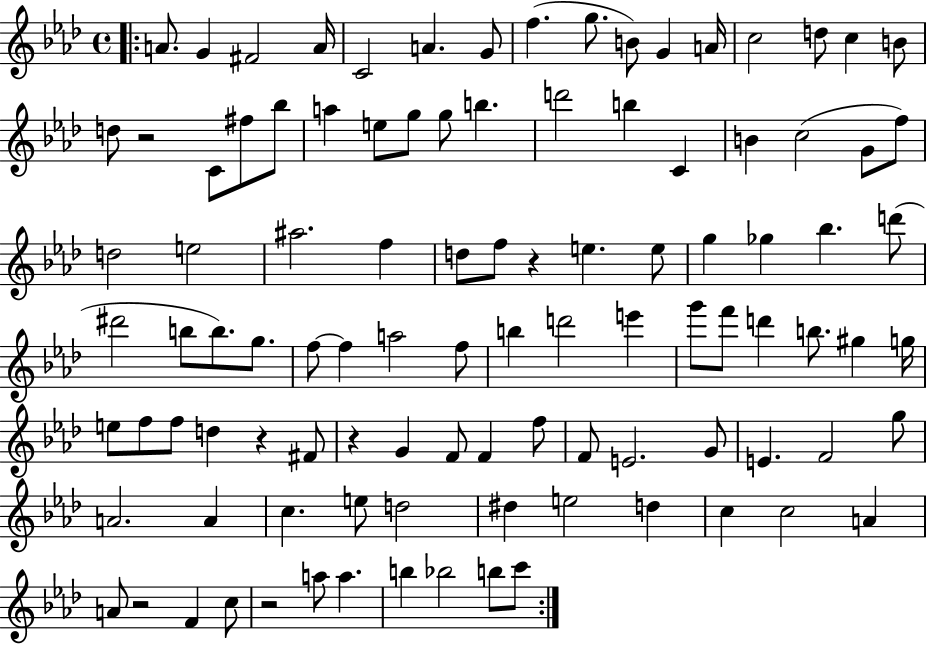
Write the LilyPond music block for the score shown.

{
  \clef treble
  \time 4/4
  \defaultTimeSignature
  \key aes \major
  \repeat volta 2 { \bar ".|:" a'8. g'4 fis'2 a'16 | c'2 a'4. g'8 | f''4.( g''8. b'8) g'4 a'16 | c''2 d''8 c''4 b'8 | \break d''8 r2 c'8 fis''8 bes''8 | a''4 e''8 g''8 g''8 b''4. | d'''2 b''4 c'4 | b'4 c''2( g'8 f''8) | \break d''2 e''2 | ais''2. f''4 | d''8 f''8 r4 e''4. e''8 | g''4 ges''4 bes''4. d'''8( | \break dis'''2 b''8 b''8.) g''8. | f''8~ f''4 a''2 f''8 | b''4 d'''2 e'''4 | g'''8 f'''8 d'''4 b''8. gis''4 g''16 | \break e''8 f''8 f''8 d''4 r4 fis'8 | r4 g'4 f'8 f'4 f''8 | f'8 e'2. g'8 | e'4. f'2 g''8 | \break a'2. a'4 | c''4. e''8 d''2 | dis''4 e''2 d''4 | c''4 c''2 a'4 | \break a'8 r2 f'4 c''8 | r2 a''8 a''4. | b''4 bes''2 b''8 c'''8 | }
}